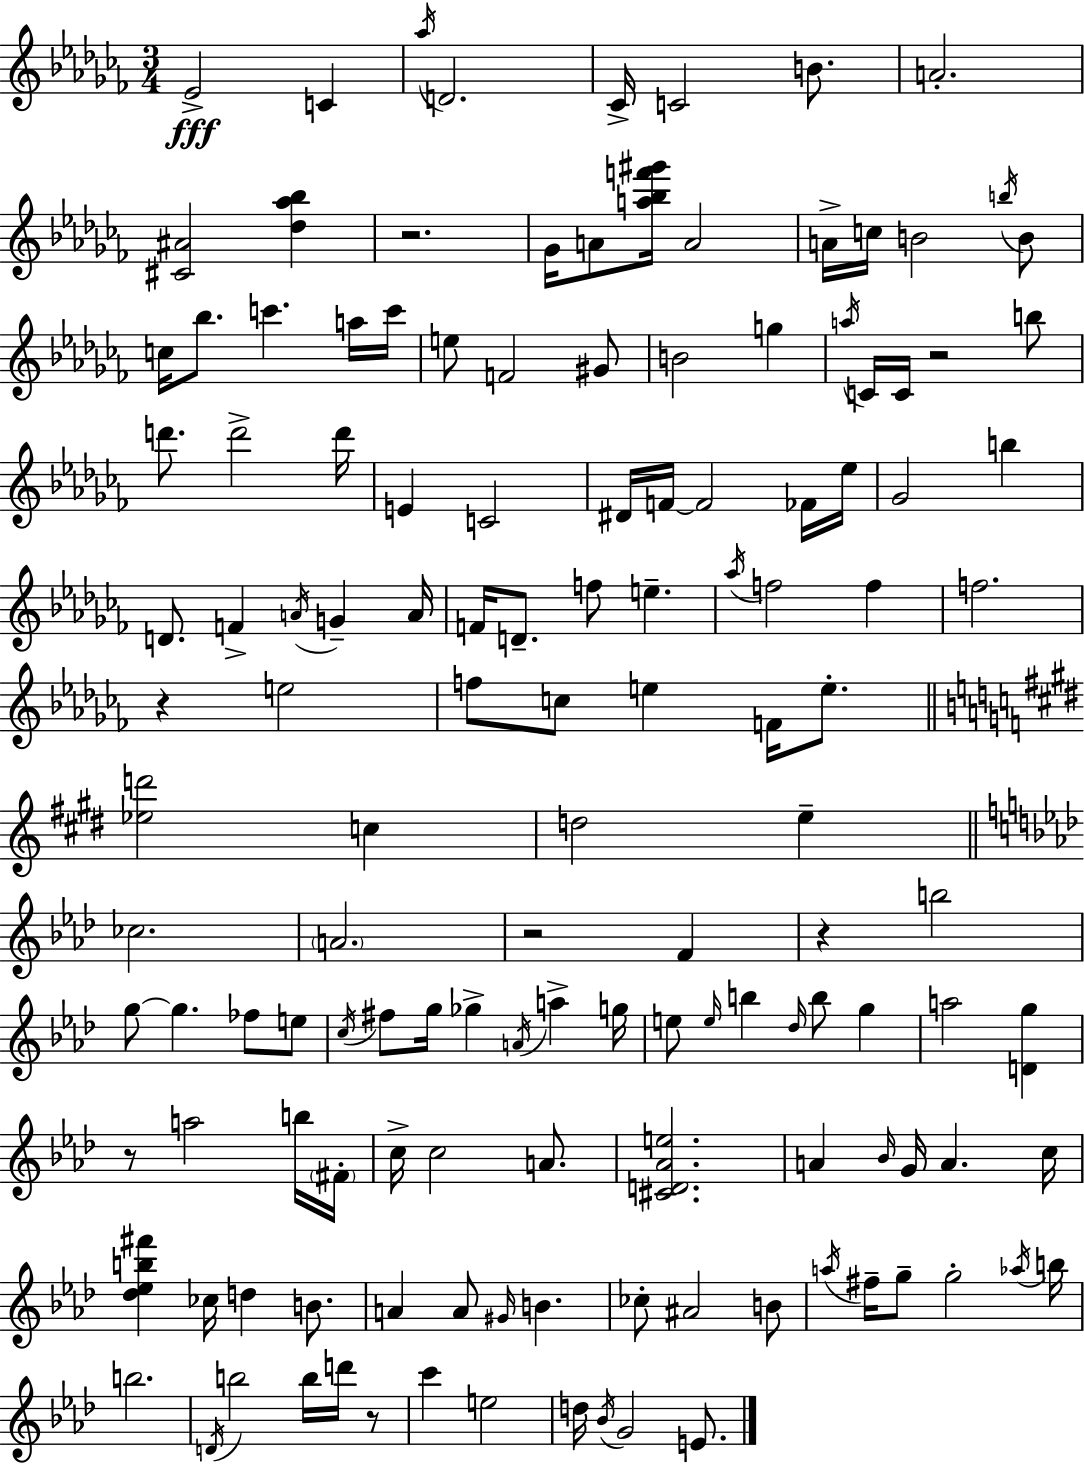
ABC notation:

X:1
T:
M:3/4
L:1/8
K:Abm
!fff!!accent!E4 =C2 | {/a/2} =D6 | !accent!C/2 =C4 =B3/2 | .=A6 |
[^C^A]4 [d_ab]2 | z6 | G/2 =A [=ab=f'^g']/2 =A4 | !accent!=A/2 =c/2 =B4 {/=b/2} =B |
=c/2 b3/2 =c'3 =a/2 =c'/2 | =e =F4 ^G | =B4 =g2 | {/=a/2} =C/2 =C/2 z4 =b |
=d'3/2 !accent!=d'4 =d'/2 | =E2 =C4 | ^D/2 =F/2- =F4 _F/2 e/2 | G4 =b2 |
=D3/2 !accent!=F2 {/=A/2} !tenuto!=G2 =A/2 | =F/2 !tenuto!=D3/2 =f !tenuto!=e3 | {/a/2} =f4 =f2 | =f6 |
z2 =e4 | =f =c =e2 =F/2 .=e3/2 ||
K:E
[_e=d']4 =c2 | =d4 !tenuto!e2 ||
K:Ab
_c6 | =A6 | z4 F2 | z2 =b4 |
g- g3 _f =e | {/c/2} ^f g/2 !accent!_g2 {/=A/2} !accent!=a2 =g/2 | =e {=e/2} =b2 {d/2} =b g2 | =a4 [=Dg]2 |
z =a4 =b/2 .^F/2 | !accent!c/2 c4 =A3/2 | [^C=DA=e]6 | =A2 {B/2} G/2 =A3 c/2 |
[de=b^f']2 _c/2 =d2 =B3/2 | =A2 =A {^G/2} =B3 | ._c ^A4 =B | {/=a/2} !tenuto!^f/2 !tenuto!g .g4 {/_a/2} =b/2 |
=b6 | {/=D/2} =b4 =b/2 =d'/2 z | c'2 =e4 | =d/2 {/B/2} G4 =E3/2 |]